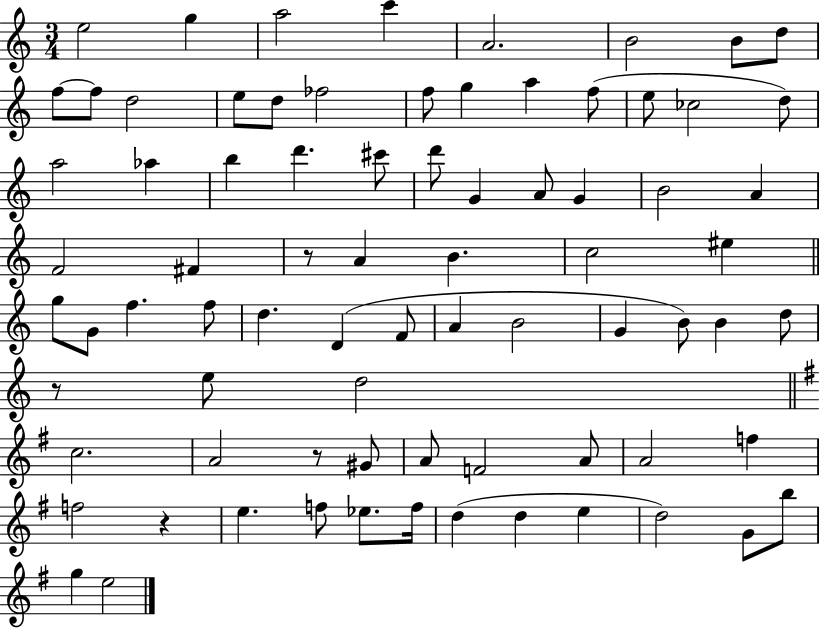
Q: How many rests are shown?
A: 4